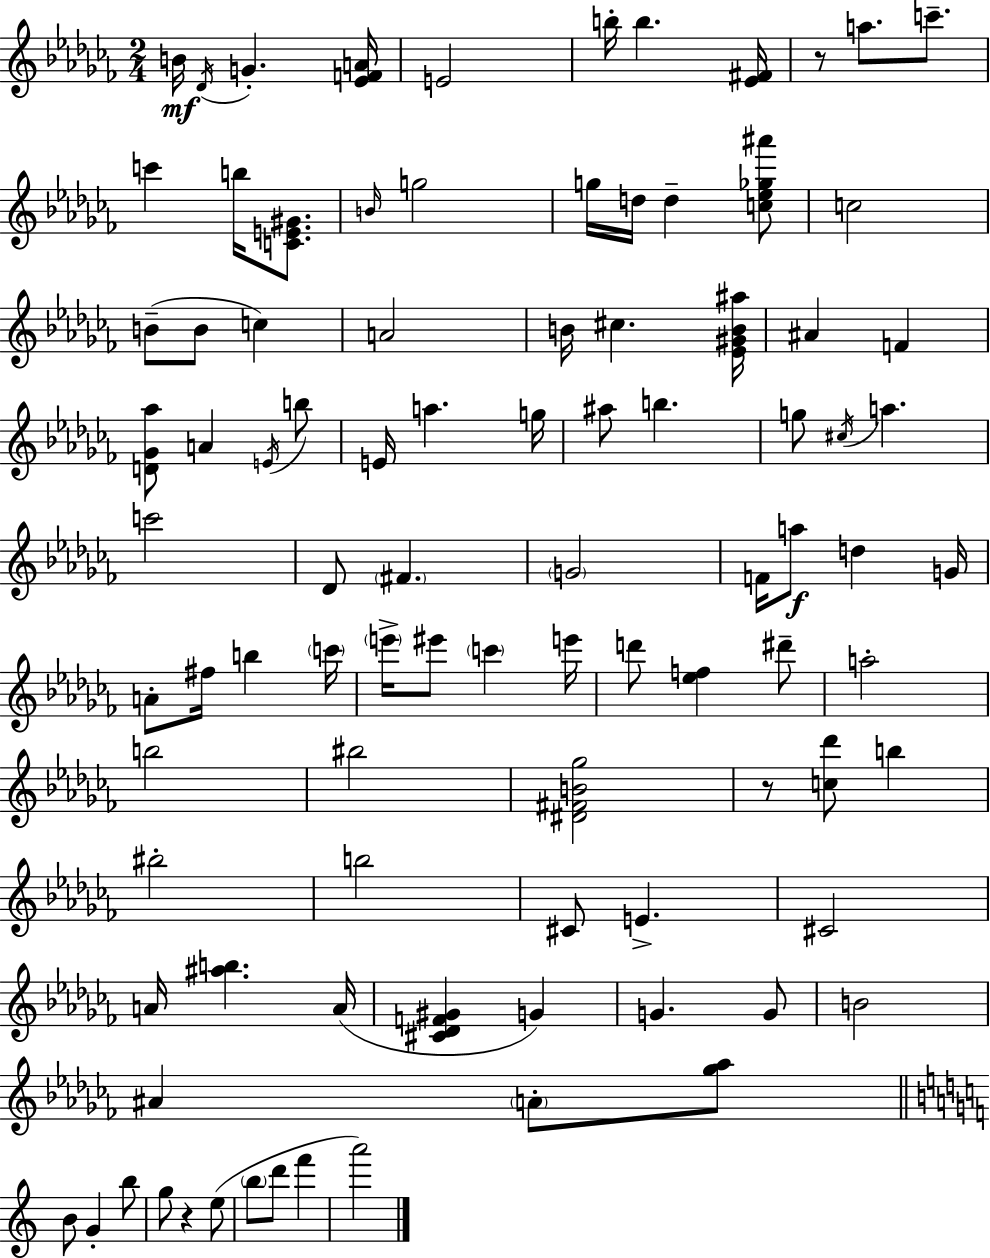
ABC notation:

X:1
T:
M:2/4
L:1/8
K:Abm
!mf!=B/2 {/D/2} .=G3 [E=F=A]/2 | =E4 | .=b/2 =b3 [E^F]/2 | z =a3/2 !tenuto!=c'3/2 |
=c'2 =b/2 [=C=E^G]3/2 | {=B/2} =g4 | =g/2 =d/2 !tenuto!=d2 [=ce_g^a'] | =c4 |
(!tenuto!=B =B =c2) | =A4 | =B/2 ^c3 [E^G=B^a]/2 | ^A2 =F2 |
[=DGa] =A2 {/=E/2} =b | =E/2 =a3 =g/2 | ^a =b3 | =g {/^c/2} =a3 |
=c'4 | D ^F3 | =G4 | =F/2 !f!=a =d2 =G/2 |
.=A ^f/2 =b2 =c'/2 | !accent!=e'/2 ^e' =c'2 =e'/2 | =d' [e=f]2 !tenuto!^d' | .=a4 |
=b4 | ^b4 | [^D^F=Bg]4 | z [=cd'] =b2 |
.^b4 | =b4 | ^C !accent!=E3 | ^C4 |
=A/2 [^a=b]3 (=A/2 | [^CD=F^G]2 =G2) | =G3 =G | =B4 |
^A2 .=A [g_a] ||
K:C
B .G2 b | g z2 (e | b d' f'2 | a'4) |]